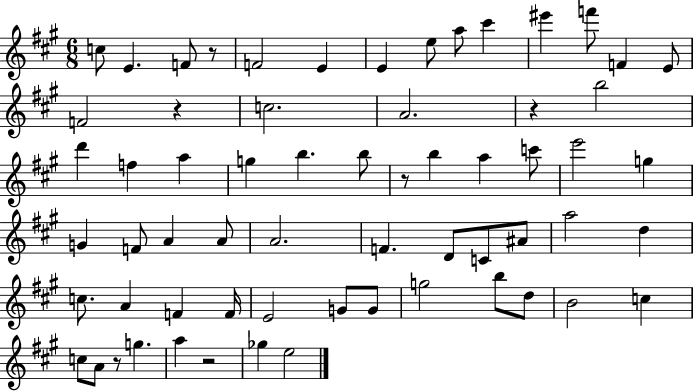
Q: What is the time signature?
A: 6/8